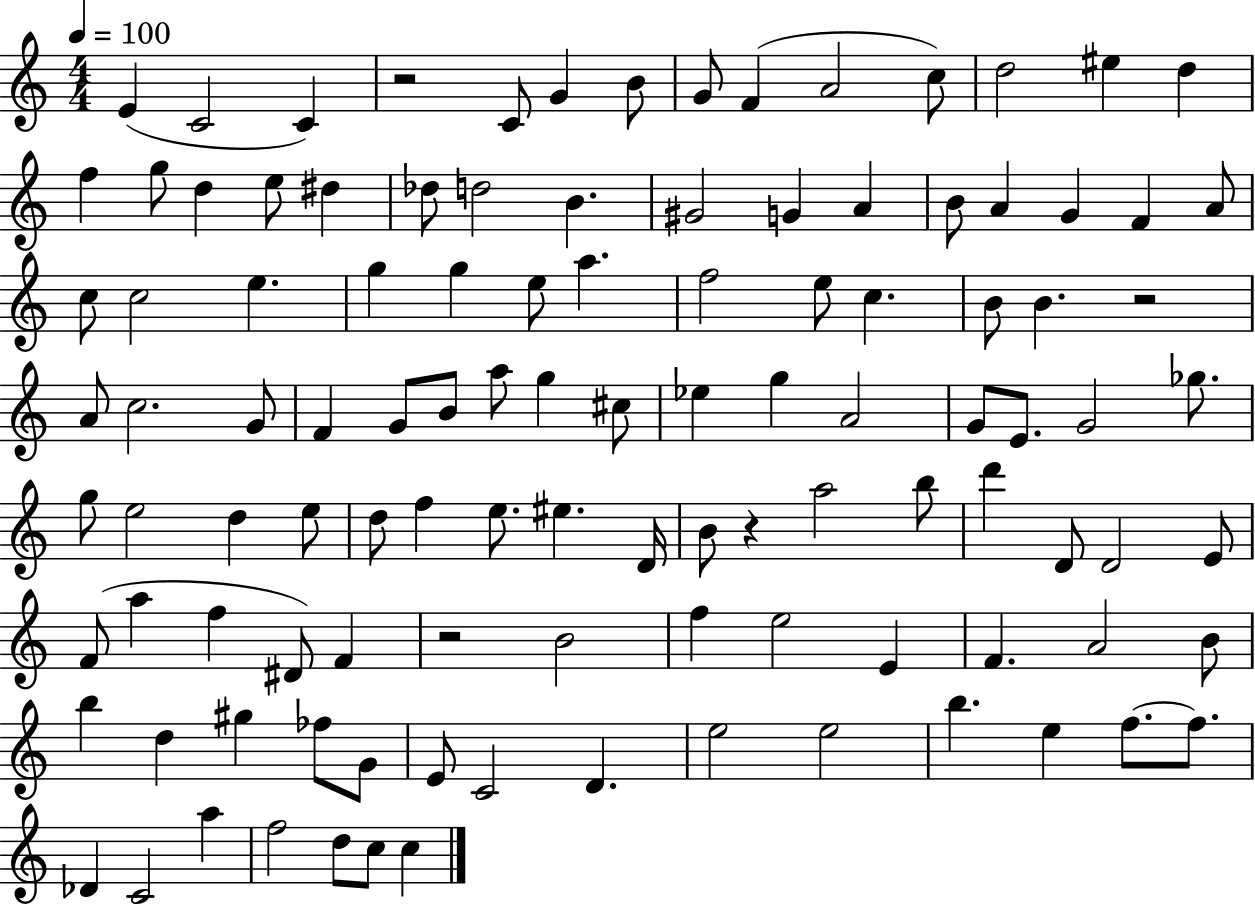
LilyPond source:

{
  \clef treble
  \numericTimeSignature
  \time 4/4
  \key c \major
  \tempo 4 = 100
  e'4( c'2 c'4) | r2 c'8 g'4 b'8 | g'8 f'4( a'2 c''8) | d''2 eis''4 d''4 | \break f''4 g''8 d''4 e''8 dis''4 | des''8 d''2 b'4. | gis'2 g'4 a'4 | b'8 a'4 g'4 f'4 a'8 | \break c''8 c''2 e''4. | g''4 g''4 e''8 a''4. | f''2 e''8 c''4. | b'8 b'4. r2 | \break a'8 c''2. g'8 | f'4 g'8 b'8 a''8 g''4 cis''8 | ees''4 g''4 a'2 | g'8 e'8. g'2 ges''8. | \break g''8 e''2 d''4 e''8 | d''8 f''4 e''8. eis''4. d'16 | b'8 r4 a''2 b''8 | d'''4 d'8 d'2 e'8 | \break f'8( a''4 f''4 dis'8) f'4 | r2 b'2 | f''4 e''2 e'4 | f'4. a'2 b'8 | \break b''4 d''4 gis''4 fes''8 g'8 | e'8 c'2 d'4. | e''2 e''2 | b''4. e''4 f''8.~ f''8. | \break des'4 c'2 a''4 | f''2 d''8 c''8 c''4 | \bar "|."
}